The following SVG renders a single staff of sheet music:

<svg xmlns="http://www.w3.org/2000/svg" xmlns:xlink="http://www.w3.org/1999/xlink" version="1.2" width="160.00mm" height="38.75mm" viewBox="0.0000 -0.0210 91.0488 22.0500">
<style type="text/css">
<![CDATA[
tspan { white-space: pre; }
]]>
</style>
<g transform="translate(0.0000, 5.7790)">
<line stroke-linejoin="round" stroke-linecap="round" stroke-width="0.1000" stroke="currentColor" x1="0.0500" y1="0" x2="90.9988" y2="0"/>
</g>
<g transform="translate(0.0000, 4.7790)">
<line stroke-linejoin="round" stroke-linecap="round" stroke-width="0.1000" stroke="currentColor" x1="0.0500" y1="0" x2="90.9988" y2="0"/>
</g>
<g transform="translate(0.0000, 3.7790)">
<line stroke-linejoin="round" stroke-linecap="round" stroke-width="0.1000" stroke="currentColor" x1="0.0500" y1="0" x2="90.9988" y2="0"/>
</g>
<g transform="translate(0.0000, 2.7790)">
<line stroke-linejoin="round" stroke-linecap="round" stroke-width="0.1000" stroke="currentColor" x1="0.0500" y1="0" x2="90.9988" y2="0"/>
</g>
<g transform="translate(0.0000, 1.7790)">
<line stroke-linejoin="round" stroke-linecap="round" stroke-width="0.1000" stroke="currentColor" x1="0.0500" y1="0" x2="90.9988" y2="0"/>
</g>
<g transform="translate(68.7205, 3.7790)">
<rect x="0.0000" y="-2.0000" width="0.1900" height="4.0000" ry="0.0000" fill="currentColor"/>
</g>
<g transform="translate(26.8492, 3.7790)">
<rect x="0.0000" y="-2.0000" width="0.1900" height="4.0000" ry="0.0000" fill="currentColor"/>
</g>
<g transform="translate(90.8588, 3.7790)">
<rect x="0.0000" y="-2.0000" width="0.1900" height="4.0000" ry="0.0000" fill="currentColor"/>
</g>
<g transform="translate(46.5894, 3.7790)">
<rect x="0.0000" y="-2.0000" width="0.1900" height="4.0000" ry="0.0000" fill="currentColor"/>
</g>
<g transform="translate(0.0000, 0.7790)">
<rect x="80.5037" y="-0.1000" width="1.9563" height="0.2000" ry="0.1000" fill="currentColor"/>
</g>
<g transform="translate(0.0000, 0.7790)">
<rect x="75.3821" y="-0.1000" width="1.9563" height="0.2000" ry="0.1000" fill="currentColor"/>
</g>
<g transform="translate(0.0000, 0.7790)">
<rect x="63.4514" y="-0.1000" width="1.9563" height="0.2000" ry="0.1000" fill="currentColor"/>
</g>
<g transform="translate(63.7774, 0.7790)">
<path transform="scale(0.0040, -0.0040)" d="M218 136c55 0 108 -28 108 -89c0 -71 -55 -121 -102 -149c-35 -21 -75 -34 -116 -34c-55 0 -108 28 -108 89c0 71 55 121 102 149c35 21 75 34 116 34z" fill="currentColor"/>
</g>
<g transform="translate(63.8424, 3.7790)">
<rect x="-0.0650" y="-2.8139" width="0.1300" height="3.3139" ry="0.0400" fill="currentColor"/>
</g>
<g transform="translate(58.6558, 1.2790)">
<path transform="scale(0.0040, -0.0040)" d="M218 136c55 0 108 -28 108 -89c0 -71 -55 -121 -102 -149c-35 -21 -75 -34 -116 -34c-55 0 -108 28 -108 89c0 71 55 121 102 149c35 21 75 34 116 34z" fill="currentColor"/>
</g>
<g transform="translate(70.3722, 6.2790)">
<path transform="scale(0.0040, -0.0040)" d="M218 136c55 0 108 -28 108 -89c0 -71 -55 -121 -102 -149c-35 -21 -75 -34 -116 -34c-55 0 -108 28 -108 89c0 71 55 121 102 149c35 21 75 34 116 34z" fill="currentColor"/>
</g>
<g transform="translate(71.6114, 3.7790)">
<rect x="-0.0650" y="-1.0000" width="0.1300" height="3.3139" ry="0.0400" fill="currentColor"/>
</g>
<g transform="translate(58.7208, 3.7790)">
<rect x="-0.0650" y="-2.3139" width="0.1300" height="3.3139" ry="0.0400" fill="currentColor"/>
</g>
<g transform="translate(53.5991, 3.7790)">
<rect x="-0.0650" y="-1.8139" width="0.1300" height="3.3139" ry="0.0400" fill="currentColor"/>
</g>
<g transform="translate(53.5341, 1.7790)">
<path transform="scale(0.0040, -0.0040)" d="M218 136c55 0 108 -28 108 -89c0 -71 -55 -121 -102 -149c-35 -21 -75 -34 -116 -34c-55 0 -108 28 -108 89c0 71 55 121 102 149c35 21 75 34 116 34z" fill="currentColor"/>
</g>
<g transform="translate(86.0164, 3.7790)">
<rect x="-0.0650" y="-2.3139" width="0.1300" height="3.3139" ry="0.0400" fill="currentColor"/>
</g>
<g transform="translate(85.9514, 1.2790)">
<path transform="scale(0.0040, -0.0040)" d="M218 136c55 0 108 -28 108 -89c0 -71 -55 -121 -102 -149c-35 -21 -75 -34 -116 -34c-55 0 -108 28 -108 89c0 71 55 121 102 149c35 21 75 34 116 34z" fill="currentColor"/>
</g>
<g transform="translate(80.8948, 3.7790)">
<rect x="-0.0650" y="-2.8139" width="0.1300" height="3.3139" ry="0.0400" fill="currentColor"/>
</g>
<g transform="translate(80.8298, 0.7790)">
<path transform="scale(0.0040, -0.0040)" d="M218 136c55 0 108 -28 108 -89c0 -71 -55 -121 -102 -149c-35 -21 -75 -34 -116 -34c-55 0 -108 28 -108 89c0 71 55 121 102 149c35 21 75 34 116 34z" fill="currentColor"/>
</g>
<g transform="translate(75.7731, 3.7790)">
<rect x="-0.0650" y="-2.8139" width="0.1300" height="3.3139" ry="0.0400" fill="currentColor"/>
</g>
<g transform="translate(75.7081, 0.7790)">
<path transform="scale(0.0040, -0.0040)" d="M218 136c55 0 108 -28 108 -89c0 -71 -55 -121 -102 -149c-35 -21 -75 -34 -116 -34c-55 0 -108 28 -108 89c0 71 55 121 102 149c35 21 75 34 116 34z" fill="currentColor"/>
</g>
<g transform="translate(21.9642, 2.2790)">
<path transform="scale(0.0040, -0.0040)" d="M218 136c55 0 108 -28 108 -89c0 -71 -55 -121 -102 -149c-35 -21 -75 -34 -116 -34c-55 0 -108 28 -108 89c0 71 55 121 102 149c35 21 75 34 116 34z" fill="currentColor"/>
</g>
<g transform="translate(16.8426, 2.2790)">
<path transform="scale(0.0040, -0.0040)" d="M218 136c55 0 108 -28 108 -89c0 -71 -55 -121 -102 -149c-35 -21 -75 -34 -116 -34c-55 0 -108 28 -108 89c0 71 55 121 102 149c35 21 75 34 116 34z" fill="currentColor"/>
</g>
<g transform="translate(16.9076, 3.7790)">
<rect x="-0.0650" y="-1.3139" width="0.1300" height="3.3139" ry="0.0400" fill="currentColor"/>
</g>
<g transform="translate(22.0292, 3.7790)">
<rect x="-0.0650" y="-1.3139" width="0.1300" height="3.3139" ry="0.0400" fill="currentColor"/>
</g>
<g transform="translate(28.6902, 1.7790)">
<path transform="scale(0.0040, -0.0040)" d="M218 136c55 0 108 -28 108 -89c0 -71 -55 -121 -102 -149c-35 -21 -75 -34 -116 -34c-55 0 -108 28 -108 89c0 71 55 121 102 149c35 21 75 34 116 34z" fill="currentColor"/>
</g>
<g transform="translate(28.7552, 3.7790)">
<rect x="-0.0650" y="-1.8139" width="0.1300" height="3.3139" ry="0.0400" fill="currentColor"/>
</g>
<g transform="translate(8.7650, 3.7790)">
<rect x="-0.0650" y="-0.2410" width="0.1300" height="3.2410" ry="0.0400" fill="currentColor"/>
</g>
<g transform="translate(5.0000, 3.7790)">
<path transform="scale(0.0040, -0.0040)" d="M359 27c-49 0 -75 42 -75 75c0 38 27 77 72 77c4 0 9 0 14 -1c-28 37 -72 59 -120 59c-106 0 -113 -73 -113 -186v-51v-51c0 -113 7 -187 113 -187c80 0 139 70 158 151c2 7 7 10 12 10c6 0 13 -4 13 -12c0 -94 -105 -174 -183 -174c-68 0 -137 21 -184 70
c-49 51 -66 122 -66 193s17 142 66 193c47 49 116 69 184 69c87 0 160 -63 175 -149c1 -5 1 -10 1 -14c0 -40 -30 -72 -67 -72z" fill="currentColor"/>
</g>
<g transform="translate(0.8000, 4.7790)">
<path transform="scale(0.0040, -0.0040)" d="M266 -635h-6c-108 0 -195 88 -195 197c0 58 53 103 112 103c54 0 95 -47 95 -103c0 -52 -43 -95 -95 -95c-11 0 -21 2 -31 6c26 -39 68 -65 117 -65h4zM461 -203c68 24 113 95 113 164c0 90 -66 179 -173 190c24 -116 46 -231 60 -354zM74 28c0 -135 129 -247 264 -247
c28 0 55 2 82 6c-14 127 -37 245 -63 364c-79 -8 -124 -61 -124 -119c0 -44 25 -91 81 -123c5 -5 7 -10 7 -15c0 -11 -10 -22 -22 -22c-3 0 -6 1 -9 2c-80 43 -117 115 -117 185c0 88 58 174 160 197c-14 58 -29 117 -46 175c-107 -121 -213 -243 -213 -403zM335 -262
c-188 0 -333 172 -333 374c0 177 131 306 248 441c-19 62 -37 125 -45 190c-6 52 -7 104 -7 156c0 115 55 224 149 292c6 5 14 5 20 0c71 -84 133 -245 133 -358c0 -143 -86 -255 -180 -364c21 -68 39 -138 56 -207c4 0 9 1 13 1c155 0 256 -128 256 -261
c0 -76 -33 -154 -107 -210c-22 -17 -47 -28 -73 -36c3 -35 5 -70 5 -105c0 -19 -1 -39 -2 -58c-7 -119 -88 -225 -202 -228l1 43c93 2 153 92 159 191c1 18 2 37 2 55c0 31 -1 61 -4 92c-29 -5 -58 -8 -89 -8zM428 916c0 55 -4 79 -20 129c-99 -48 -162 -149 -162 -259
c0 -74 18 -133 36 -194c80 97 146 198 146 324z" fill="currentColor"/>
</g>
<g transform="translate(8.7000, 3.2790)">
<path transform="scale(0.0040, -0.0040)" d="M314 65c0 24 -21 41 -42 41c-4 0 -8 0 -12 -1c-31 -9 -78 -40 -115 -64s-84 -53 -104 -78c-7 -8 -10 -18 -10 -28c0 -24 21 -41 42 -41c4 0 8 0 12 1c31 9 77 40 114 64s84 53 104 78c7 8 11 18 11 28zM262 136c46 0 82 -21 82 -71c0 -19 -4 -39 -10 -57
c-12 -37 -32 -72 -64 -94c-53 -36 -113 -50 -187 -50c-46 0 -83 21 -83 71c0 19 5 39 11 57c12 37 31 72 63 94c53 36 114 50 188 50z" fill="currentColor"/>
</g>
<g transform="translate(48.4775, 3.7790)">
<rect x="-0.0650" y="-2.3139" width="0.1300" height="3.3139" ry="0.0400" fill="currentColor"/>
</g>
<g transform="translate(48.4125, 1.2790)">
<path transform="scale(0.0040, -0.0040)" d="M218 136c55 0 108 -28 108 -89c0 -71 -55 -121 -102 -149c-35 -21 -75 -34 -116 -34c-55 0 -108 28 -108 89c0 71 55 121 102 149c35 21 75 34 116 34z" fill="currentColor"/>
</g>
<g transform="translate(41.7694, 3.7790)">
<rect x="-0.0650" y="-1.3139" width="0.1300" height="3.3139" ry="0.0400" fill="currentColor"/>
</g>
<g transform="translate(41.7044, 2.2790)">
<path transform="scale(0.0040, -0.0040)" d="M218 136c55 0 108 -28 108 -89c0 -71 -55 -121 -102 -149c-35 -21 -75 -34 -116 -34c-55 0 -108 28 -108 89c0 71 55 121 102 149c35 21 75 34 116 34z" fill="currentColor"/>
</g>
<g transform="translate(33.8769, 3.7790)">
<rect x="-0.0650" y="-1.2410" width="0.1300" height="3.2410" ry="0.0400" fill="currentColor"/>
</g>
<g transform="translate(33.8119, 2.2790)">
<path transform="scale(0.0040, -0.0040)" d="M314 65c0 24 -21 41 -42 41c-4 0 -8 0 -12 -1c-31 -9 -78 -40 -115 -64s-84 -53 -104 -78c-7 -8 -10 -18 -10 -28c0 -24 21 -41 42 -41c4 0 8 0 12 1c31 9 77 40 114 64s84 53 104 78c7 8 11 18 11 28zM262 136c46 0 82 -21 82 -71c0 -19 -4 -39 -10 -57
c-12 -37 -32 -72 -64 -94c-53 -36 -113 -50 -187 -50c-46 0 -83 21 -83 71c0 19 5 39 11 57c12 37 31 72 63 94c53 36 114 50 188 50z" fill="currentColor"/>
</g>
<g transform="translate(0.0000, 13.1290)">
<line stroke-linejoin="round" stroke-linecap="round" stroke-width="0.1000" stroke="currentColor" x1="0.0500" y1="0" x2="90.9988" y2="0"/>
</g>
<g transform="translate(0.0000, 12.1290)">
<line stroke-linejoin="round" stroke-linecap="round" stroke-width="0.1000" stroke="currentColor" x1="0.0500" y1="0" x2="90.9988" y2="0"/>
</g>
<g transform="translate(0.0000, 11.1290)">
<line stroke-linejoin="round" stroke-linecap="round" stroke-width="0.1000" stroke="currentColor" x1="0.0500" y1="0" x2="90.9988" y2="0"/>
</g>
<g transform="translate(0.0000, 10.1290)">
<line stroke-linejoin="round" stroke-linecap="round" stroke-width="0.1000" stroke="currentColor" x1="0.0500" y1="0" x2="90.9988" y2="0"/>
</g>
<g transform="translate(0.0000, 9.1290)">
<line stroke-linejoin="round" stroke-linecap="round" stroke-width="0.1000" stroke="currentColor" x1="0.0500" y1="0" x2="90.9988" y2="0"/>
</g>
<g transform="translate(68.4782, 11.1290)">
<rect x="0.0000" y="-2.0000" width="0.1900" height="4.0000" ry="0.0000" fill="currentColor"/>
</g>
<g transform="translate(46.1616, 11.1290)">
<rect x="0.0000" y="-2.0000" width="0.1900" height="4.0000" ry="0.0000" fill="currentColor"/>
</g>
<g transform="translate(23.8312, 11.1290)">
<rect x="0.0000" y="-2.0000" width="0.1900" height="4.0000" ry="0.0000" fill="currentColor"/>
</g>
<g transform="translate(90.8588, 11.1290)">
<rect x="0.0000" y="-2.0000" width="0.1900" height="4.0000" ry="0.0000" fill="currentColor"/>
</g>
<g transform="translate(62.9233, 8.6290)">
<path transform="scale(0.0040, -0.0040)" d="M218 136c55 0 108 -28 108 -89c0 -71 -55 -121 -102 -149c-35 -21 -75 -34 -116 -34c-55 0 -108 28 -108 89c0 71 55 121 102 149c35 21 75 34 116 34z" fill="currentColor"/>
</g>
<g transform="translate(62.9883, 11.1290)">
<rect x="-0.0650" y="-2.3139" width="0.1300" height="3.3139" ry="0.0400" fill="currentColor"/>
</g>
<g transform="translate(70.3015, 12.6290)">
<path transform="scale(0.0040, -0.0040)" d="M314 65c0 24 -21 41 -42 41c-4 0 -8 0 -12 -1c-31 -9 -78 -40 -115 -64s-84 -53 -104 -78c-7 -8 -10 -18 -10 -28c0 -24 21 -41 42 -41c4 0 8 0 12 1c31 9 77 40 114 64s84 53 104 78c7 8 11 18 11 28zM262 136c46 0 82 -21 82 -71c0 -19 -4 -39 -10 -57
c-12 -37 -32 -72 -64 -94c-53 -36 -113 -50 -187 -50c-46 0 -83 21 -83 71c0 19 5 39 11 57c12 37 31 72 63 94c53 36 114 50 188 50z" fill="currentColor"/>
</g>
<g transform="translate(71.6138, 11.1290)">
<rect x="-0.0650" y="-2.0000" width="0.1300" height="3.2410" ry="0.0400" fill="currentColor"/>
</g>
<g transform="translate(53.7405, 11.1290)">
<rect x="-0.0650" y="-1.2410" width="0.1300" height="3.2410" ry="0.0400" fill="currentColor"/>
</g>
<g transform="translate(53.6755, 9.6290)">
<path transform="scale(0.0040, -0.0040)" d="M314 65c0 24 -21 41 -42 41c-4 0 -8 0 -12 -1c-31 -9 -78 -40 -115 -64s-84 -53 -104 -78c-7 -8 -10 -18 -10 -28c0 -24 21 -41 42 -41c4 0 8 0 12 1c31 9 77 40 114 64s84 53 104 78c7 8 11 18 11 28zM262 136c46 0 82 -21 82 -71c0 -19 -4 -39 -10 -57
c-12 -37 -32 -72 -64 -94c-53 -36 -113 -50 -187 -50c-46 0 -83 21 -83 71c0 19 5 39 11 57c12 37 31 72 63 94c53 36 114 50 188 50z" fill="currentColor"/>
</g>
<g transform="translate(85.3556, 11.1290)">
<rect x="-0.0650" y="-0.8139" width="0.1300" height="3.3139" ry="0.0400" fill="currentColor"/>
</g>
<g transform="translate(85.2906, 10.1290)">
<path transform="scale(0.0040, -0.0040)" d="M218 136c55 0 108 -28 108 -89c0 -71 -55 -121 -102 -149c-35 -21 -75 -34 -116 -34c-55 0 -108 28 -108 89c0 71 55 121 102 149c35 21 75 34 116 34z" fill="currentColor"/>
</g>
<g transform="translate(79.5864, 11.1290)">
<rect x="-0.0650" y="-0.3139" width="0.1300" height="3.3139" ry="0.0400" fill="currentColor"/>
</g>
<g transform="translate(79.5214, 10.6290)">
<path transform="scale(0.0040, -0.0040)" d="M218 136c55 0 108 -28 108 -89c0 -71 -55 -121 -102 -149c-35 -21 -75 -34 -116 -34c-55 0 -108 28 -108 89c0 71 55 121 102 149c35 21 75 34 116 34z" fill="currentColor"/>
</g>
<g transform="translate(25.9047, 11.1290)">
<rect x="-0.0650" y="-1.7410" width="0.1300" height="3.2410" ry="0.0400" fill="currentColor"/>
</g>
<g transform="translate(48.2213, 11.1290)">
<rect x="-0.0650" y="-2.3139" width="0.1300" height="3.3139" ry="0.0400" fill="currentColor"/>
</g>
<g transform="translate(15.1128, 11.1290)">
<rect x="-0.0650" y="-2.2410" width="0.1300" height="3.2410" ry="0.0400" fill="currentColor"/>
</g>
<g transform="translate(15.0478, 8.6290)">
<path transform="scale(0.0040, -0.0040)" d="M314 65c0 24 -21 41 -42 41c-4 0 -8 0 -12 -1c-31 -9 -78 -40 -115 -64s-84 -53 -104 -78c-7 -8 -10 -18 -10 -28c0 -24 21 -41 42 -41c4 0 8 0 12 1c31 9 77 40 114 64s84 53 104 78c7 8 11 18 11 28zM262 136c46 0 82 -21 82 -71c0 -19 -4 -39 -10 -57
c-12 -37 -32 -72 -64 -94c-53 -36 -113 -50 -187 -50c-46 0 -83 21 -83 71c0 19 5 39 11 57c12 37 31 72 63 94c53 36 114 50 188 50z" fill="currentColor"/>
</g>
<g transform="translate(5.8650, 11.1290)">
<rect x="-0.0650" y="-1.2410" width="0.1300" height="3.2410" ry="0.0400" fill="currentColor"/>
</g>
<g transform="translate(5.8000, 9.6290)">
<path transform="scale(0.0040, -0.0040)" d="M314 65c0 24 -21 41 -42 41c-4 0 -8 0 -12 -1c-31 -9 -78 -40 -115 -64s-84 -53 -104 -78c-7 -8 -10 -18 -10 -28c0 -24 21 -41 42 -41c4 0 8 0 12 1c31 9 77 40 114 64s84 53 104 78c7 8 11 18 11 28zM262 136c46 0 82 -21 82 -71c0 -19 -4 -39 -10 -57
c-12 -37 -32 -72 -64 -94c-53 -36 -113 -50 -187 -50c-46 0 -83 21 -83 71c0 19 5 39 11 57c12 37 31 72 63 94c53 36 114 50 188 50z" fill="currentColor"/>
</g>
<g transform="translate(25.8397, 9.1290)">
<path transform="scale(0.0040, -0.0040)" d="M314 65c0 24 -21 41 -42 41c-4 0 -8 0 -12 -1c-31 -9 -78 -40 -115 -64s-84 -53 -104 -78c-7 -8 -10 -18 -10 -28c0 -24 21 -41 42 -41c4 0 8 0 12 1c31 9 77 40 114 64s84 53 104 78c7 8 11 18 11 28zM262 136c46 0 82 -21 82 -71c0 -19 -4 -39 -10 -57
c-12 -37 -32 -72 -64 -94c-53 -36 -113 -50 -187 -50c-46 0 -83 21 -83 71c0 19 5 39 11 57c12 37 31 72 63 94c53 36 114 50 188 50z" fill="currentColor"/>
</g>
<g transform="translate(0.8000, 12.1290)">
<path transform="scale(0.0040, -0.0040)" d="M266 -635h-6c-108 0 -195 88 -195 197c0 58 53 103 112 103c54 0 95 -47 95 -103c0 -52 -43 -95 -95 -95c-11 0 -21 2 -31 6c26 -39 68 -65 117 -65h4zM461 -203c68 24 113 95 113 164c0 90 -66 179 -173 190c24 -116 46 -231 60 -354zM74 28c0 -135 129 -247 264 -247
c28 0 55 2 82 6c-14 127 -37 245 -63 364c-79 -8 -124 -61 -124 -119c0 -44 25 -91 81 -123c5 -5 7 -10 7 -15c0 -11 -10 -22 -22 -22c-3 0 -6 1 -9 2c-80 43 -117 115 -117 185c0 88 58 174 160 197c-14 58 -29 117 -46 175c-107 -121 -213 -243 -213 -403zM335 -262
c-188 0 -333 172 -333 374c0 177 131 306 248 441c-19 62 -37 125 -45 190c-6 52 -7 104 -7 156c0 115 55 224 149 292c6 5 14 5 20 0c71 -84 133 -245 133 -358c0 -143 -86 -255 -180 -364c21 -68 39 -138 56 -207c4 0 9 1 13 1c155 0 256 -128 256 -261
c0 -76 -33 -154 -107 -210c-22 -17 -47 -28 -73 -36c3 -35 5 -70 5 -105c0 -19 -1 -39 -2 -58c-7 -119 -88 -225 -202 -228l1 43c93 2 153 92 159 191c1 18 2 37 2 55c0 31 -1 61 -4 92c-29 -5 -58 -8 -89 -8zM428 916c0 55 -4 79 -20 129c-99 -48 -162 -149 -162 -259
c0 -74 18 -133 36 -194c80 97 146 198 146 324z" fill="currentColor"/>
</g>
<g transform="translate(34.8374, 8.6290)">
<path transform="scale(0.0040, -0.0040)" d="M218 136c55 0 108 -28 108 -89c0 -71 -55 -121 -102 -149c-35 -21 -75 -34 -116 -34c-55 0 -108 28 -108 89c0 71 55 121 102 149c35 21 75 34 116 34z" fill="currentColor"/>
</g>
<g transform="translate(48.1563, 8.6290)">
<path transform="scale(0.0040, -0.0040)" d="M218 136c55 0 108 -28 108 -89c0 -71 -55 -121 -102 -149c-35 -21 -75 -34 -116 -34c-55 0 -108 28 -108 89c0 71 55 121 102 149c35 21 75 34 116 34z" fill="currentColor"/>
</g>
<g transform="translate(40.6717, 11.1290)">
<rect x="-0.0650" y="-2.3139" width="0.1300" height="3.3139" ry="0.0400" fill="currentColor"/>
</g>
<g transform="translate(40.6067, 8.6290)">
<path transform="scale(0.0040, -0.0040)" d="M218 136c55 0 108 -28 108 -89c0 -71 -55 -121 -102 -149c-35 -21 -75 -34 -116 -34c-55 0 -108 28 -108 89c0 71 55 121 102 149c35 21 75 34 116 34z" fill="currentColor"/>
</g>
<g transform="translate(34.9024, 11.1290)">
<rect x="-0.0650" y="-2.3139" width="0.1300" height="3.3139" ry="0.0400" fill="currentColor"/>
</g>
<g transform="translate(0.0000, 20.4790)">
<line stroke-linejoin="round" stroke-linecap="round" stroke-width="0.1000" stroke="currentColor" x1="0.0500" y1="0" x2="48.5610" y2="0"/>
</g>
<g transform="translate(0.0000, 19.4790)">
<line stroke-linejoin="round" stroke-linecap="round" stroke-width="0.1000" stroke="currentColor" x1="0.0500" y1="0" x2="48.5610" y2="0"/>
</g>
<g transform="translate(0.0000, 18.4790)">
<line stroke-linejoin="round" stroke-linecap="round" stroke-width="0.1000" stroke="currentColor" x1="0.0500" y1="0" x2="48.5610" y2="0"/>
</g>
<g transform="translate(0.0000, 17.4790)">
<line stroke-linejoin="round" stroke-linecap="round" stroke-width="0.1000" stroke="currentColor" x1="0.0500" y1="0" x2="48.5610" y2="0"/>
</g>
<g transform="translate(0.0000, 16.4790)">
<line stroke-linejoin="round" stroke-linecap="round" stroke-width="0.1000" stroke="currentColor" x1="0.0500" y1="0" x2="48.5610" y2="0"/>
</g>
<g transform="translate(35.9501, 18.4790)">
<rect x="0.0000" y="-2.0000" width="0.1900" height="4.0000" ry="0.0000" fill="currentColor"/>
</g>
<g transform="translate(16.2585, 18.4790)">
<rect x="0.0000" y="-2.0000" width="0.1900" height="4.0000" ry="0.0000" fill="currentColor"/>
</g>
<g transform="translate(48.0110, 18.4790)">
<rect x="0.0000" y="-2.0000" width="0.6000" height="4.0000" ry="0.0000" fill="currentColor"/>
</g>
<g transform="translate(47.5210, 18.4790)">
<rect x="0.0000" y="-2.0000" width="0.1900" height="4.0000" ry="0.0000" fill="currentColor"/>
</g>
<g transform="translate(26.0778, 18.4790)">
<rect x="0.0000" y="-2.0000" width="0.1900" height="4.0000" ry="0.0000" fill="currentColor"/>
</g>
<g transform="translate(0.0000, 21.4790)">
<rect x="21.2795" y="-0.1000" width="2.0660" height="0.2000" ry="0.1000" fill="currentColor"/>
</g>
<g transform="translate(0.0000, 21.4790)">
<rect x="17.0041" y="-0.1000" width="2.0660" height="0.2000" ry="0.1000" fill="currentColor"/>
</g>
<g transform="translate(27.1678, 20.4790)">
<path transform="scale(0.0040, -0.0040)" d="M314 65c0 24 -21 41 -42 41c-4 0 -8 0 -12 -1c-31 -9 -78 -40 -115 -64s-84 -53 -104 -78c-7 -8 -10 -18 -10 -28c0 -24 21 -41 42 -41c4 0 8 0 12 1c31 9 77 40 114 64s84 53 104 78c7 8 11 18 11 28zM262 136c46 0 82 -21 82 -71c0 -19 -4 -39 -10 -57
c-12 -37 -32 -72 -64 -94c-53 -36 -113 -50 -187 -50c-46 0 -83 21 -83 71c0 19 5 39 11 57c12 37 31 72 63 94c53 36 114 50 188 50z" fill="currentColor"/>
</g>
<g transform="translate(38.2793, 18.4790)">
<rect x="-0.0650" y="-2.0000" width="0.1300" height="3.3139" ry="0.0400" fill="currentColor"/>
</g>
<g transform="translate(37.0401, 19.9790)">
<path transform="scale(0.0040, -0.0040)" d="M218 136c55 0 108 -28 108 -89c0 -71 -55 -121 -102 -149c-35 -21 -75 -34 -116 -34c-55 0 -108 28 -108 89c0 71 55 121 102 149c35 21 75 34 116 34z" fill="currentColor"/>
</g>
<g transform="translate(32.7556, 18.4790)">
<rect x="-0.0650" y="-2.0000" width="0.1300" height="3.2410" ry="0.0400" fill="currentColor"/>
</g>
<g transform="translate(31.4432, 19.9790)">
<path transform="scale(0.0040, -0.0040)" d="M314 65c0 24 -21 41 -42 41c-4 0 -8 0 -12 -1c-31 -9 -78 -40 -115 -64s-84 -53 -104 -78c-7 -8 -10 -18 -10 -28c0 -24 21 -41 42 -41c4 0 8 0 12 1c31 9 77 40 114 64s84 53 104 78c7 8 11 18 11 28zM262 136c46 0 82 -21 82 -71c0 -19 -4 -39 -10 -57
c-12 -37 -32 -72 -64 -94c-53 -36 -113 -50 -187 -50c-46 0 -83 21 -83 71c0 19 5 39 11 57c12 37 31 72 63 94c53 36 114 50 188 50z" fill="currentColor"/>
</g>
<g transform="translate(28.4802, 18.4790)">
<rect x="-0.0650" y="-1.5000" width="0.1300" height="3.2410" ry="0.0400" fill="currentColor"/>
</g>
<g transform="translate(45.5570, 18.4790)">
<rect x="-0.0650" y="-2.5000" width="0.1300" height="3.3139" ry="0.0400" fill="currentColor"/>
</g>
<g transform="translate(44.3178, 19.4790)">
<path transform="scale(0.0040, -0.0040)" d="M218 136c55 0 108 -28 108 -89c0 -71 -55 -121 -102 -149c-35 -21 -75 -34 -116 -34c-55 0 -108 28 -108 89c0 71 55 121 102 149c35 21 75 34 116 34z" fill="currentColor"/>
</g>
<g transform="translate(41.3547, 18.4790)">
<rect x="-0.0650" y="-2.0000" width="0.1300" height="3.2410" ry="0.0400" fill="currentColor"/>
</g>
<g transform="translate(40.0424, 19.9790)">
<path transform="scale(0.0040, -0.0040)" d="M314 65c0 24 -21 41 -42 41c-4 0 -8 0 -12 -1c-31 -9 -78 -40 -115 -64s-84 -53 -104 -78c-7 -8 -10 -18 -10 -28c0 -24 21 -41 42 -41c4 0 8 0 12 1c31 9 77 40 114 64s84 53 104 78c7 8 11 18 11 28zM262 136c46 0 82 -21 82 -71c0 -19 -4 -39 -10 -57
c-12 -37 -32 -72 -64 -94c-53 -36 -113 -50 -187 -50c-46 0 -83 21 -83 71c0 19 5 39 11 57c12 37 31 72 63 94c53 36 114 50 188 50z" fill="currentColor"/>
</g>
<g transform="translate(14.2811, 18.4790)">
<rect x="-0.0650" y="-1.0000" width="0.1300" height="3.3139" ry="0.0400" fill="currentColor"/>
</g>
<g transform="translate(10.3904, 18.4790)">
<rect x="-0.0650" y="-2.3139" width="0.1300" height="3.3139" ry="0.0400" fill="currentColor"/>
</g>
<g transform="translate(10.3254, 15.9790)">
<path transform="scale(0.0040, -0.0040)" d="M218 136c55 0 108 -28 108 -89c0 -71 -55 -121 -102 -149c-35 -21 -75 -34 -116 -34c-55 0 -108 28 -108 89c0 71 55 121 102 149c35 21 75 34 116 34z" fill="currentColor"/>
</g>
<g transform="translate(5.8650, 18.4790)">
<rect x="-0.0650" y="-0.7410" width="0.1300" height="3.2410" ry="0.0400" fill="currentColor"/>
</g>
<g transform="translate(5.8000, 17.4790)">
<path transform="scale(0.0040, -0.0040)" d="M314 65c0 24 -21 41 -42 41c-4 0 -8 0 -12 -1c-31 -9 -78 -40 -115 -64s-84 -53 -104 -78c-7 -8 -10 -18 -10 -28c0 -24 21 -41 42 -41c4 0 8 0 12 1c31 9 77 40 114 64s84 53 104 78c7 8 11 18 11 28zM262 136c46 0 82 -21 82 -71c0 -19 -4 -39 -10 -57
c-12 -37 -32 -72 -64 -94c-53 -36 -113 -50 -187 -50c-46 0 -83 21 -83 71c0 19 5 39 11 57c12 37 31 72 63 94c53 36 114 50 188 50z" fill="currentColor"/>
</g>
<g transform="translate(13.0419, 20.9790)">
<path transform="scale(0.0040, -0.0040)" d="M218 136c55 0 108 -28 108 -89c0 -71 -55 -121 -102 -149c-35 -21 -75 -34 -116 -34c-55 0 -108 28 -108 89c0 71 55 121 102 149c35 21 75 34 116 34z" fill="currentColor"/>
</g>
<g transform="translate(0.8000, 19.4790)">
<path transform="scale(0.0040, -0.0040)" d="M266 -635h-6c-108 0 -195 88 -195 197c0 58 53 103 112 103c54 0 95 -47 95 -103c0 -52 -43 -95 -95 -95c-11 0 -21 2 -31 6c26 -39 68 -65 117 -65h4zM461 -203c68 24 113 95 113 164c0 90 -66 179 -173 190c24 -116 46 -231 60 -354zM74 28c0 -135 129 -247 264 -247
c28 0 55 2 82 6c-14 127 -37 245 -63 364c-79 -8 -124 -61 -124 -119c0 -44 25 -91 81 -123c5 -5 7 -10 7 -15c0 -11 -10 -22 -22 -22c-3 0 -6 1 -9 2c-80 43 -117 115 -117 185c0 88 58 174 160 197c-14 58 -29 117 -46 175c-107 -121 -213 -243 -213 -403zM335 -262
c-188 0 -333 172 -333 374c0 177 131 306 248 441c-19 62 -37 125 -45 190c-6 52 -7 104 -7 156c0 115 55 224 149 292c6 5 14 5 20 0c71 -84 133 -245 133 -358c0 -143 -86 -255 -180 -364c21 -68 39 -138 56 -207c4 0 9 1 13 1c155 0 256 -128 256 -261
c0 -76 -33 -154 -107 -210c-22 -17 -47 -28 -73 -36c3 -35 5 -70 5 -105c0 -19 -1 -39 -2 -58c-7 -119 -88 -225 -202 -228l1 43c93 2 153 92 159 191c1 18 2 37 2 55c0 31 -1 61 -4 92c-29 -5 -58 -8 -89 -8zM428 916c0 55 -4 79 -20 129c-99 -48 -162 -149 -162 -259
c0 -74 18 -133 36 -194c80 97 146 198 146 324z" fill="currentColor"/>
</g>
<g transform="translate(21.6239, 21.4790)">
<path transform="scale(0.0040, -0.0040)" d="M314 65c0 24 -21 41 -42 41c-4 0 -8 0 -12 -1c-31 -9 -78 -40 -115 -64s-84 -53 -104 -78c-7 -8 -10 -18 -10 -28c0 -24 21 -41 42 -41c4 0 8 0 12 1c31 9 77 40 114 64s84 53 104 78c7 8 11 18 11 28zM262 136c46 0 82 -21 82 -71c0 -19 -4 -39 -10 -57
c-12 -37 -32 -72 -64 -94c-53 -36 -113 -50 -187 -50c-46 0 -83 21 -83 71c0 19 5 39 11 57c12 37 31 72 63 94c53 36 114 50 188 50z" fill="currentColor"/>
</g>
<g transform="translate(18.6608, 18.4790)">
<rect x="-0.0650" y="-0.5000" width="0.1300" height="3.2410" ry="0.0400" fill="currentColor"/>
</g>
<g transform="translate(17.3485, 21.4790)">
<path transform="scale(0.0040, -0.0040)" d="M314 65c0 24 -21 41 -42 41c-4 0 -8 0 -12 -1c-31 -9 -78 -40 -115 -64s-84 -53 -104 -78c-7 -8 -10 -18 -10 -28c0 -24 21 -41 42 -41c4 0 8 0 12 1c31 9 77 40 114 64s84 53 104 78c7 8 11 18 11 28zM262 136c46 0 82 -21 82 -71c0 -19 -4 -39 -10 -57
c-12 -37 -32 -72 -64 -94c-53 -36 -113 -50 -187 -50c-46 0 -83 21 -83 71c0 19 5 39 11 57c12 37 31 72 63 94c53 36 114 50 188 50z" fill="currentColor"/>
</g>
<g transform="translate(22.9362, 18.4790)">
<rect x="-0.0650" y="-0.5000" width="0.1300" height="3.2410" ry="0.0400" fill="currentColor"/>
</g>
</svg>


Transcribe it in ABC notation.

X:1
T:
M:C
L:1/8
K:C
c4 e2 e2 | f2 e4 e2 | g2 f2 g2 a2 | D2 a2 a2 g2 |
e4 g4 | f4 g2 g2 | g2 e4 g2 | F4 c2 d2 |
d4 g2 D2 | C4 C4 | E4 F4 | F2 F4 G2 |]